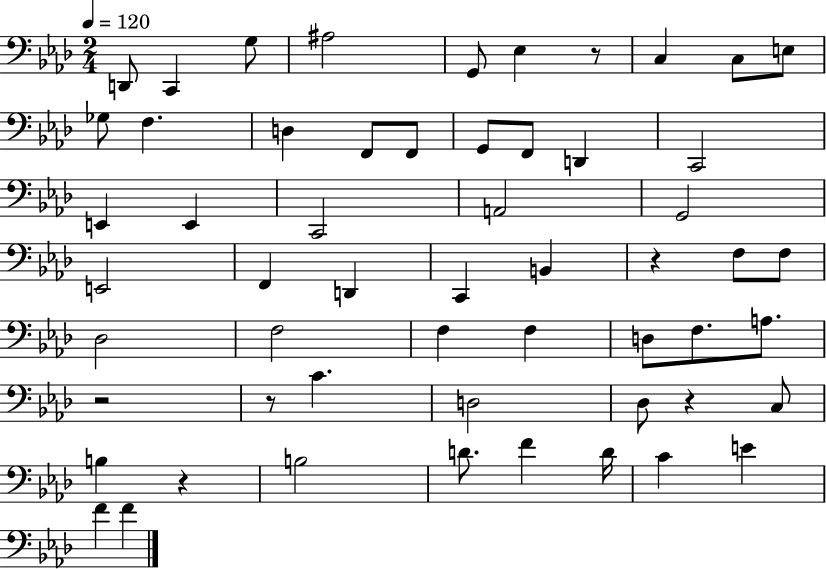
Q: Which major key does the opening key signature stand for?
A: Ab major